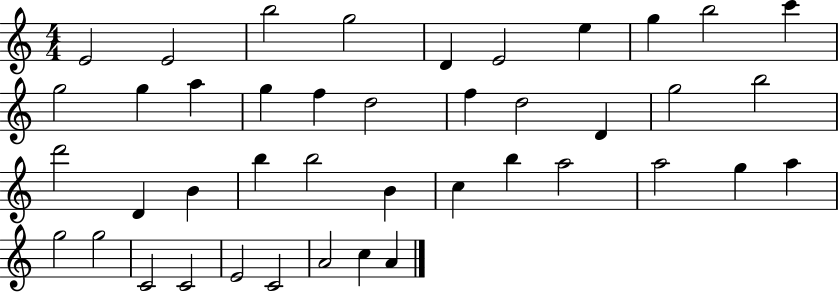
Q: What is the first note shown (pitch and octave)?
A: E4